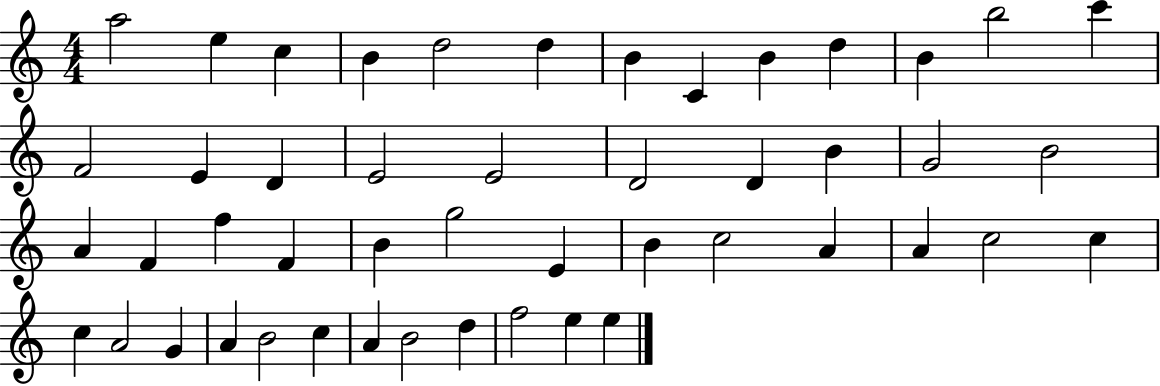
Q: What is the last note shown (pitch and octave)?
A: E5